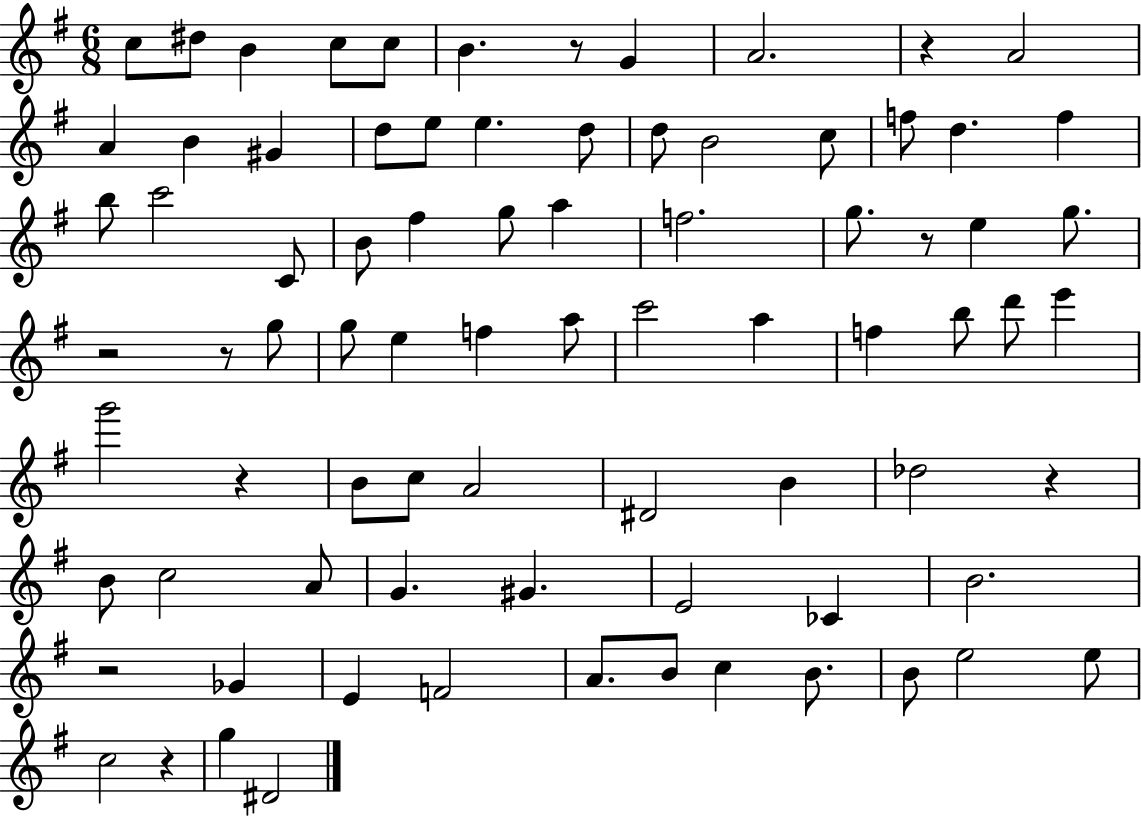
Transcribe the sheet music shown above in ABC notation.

X:1
T:
M:6/8
L:1/8
K:G
c ^d B2 c c | B3 z G2 | A6 | z2 A4 |
A2 B2 ^G2 | d e e3 d | d B4 c | =f d3 =f2 |
b c'4 C | B f2 g a2 | =f6 | g3/2 z e2 g3/2 |
z4 z g | g e2 =f2 a | c'4 a2 | =f2 b d' e'2 |
g'4 z2 | B c A4 | ^D4 B2 | _d4 z2 |
B c4 A | G3 ^G3 | E4 _C2 | B6 |
z4 _G2 | E2 =F4 | A3/2 B c2 B3/2 | B e4 e |
c4 z2 | g2 ^D4 |]